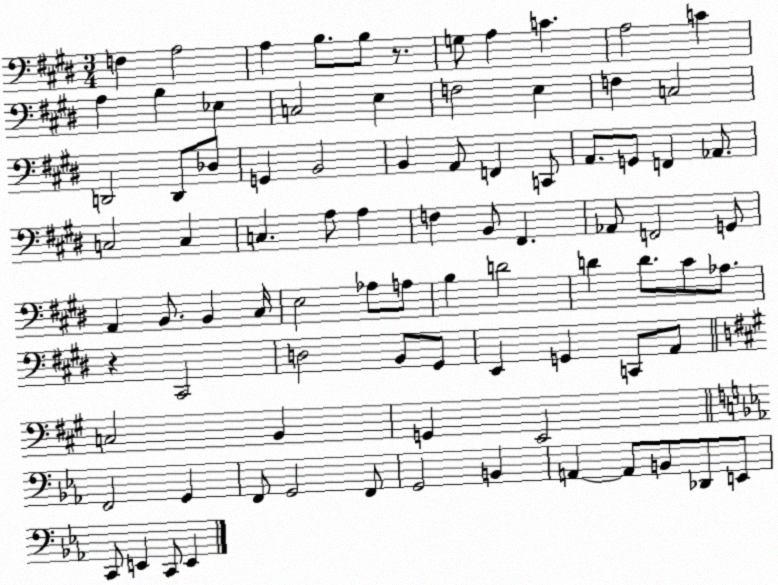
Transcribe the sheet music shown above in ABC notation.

X:1
T:
M:3/4
L:1/8
K:E clef=bass
=F,2 A,4 | A,2 B,3/2 B, z3/2 | =G, A,2 =C3 | A,4 =C2 |
A,2 B,2 _E,2 | =C,4 E,2 | =F,4 E,2 | =F,2 =C,4 |
=D,,4 =D,, _D, | =G,,2 B,,4 | B,,2 A,, =F,,2 =C,, | A,,3/2 =G,, =F,,2 _A,,3/2 |
=C,4 =C,2 | =C,3 A, A,2 | =F,2 B,, ^F,,3 | _A,, =F,,4 =G,, |
A,,2 B,,3/2 B,,2 C,/2 | E,4 _A, =A, | B,2 =D4 | =D2 =D3/2 C _A,3/2 |
z2 C,,4 | =D,4 B,, G,, | E,,2 =G,,2 =C,, A,, ||
K:A clef=bass
=C,4 B,,2 | =G,,2 E,,4 ||
K:Eb clef=bass
F,,4 G,,2 | F,, G,,4 F,, | G,,4 =B,,2 | =A,,2- =A,, =B,, _D,, =E,, |
C,, =E,,2 C,, =E,,2 |]